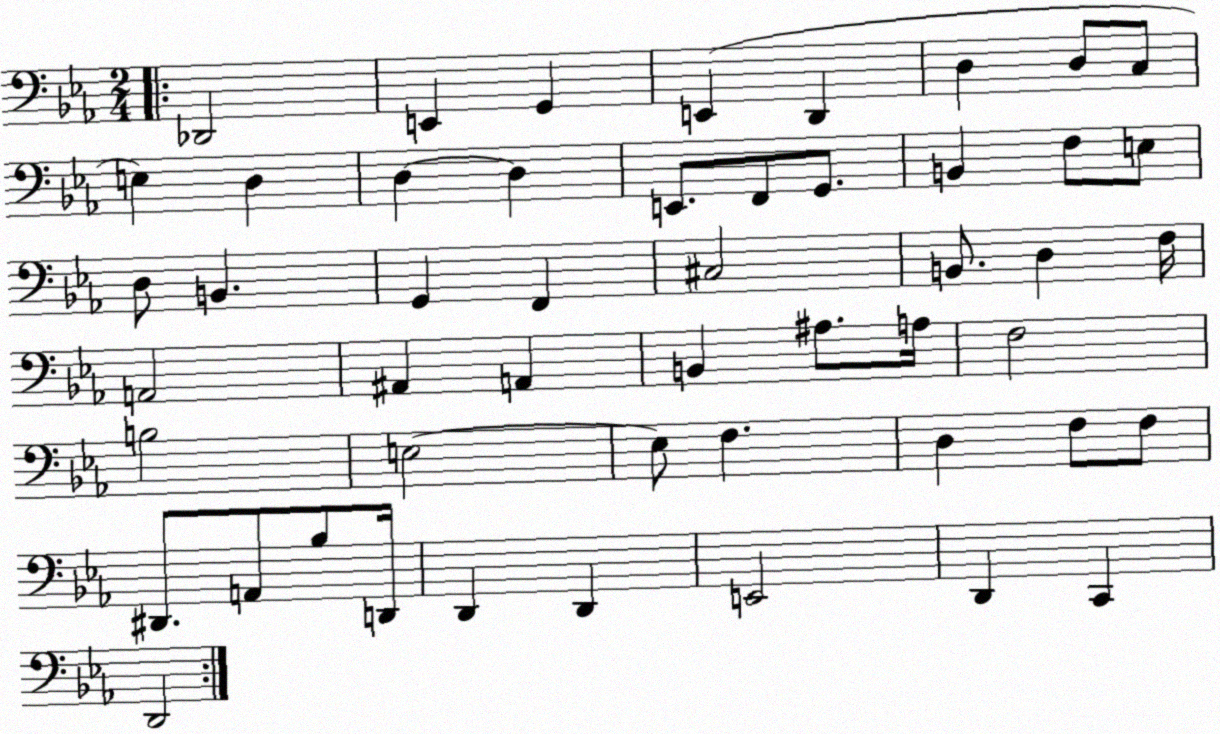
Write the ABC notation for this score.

X:1
T:
M:2/4
L:1/8
K:Eb clef=bass
|: _D,,4 | =E,,2 G,,2 | (=E,,2 D,,2 | D,2 D, C, |
=E,2) D,2 | D,2- D,2 | =E,,3/2 F,, G,,3/2 | =B,,2 F, =E, |
D, =B,,3 | G,,2 F,,2 | ^C,4 | =B,,3/2 D,2 F,/2 |
=A,,4 | ^A,,2 =A,,2 | =B,,2 ^A,3/2 =A,/2 | F,4 |
=B,4 | =E,4- | =E, F,3 | D,2 F, F, |
^D,,3/2 =A,, B, =D,,/2 | D,,2 D,,2 | =E,,4 | D,,2 C,,2 |
D,,4 :|